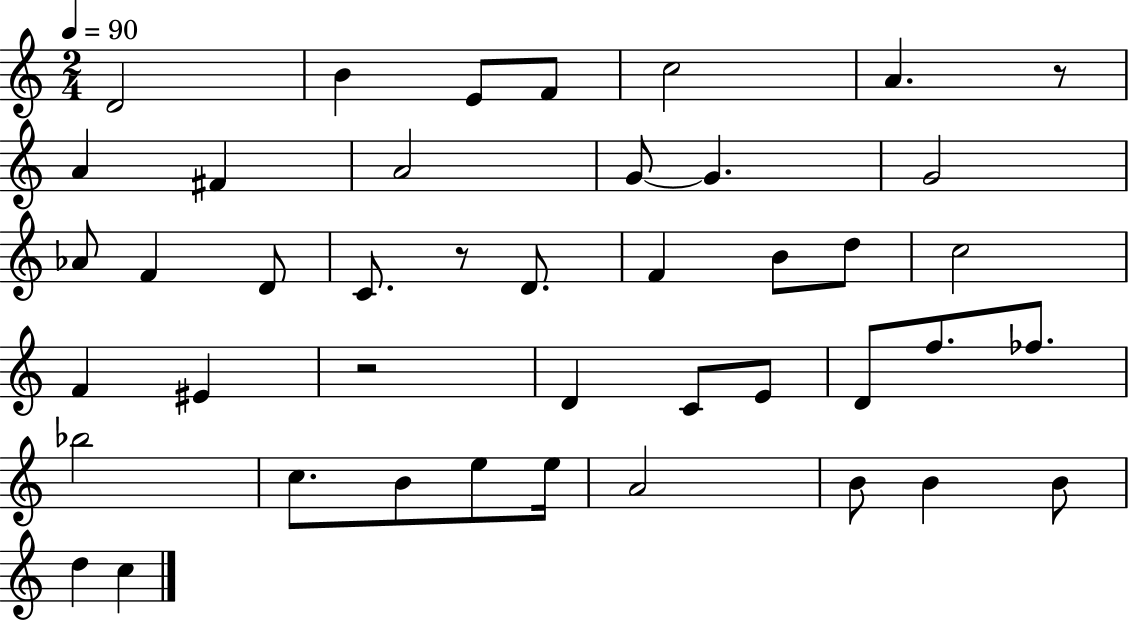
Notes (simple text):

D4/h B4/q E4/e F4/e C5/h A4/q. R/e A4/q F#4/q A4/h G4/e G4/q. G4/h Ab4/e F4/q D4/e C4/e. R/e D4/e. F4/q B4/e D5/e C5/h F4/q E#4/q R/h D4/q C4/e E4/e D4/e F5/e. Fb5/e. Bb5/h C5/e. B4/e E5/e E5/s A4/h B4/e B4/q B4/e D5/q C5/q